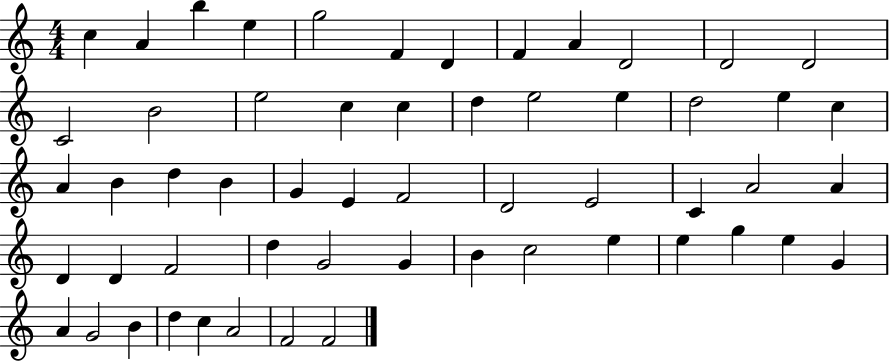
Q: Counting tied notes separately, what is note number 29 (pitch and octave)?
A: E4